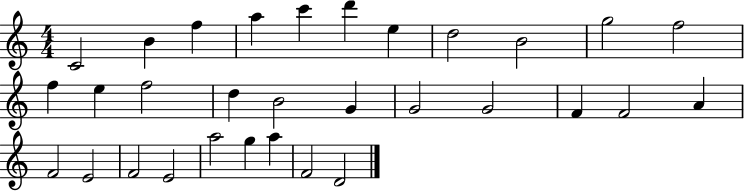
C4/h B4/q F5/q A5/q C6/q D6/q E5/q D5/h B4/h G5/h F5/h F5/q E5/q F5/h D5/q B4/h G4/q G4/h G4/h F4/q F4/h A4/q F4/h E4/h F4/h E4/h A5/h G5/q A5/q F4/h D4/h